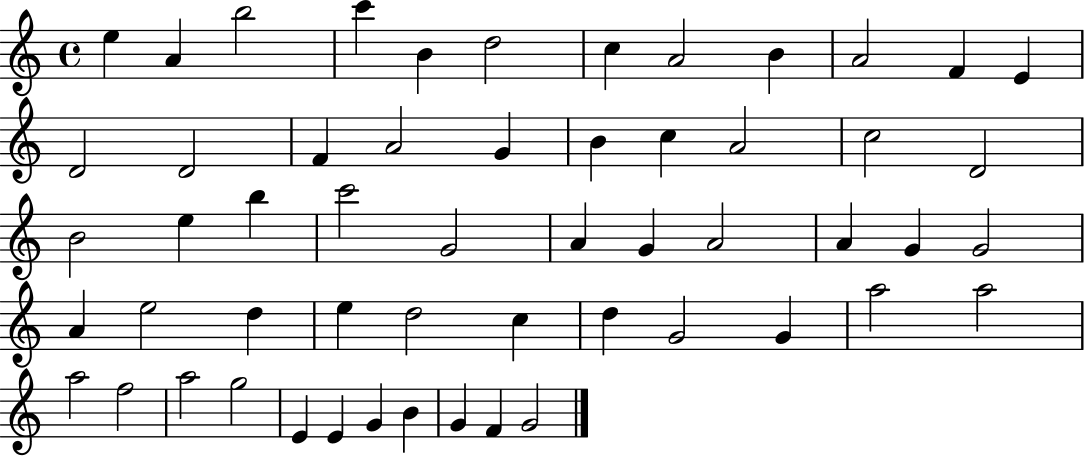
E5/q A4/q B5/h C6/q B4/q D5/h C5/q A4/h B4/q A4/h F4/q E4/q D4/h D4/h F4/q A4/h G4/q B4/q C5/q A4/h C5/h D4/h B4/h E5/q B5/q C6/h G4/h A4/q G4/q A4/h A4/q G4/q G4/h A4/q E5/h D5/q E5/q D5/h C5/q D5/q G4/h G4/q A5/h A5/h A5/h F5/h A5/h G5/h E4/q E4/q G4/q B4/q G4/q F4/q G4/h